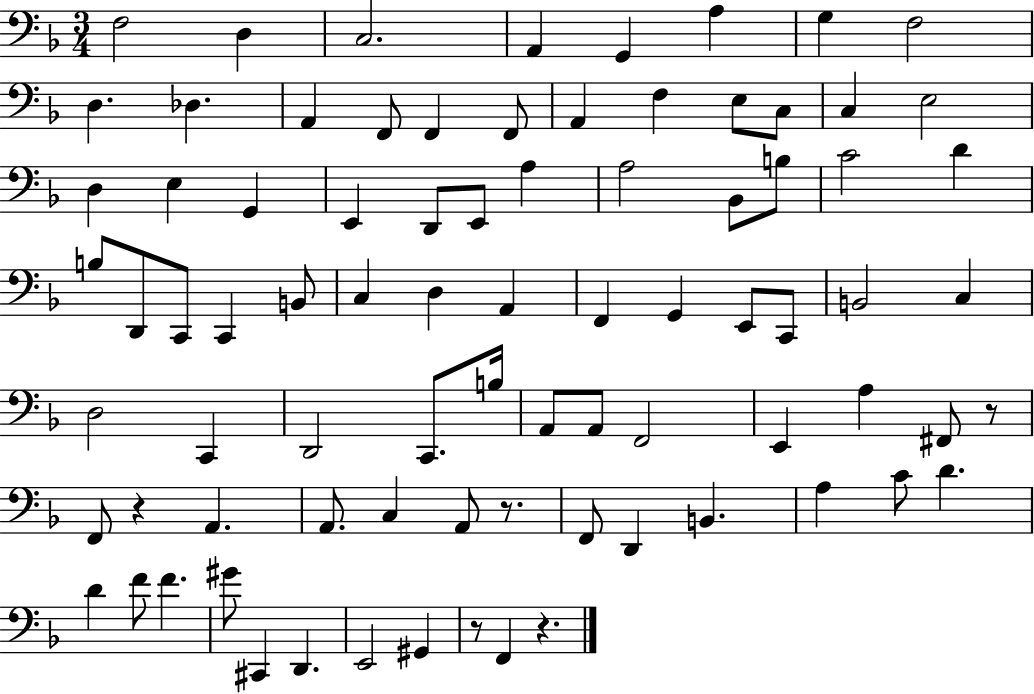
F3/h D3/q C3/h. A2/q G2/q A3/q G3/q F3/h D3/q. Db3/q. A2/q F2/e F2/q F2/e A2/q F3/q E3/e C3/e C3/q E3/h D3/q E3/q G2/q E2/q D2/e E2/e A3/q A3/h Bb2/e B3/e C4/h D4/q B3/e D2/e C2/e C2/q B2/e C3/q D3/q A2/q F2/q G2/q E2/e C2/e B2/h C3/q D3/h C2/q D2/h C2/e. B3/s A2/e A2/e F2/h E2/q A3/q F#2/e R/e F2/e R/q A2/q. A2/e. C3/q A2/e R/e. F2/e D2/q B2/q. A3/q C4/e D4/q. D4/q F4/e F4/q. G#4/e C#2/q D2/q. E2/h G#2/q R/e F2/q R/q.